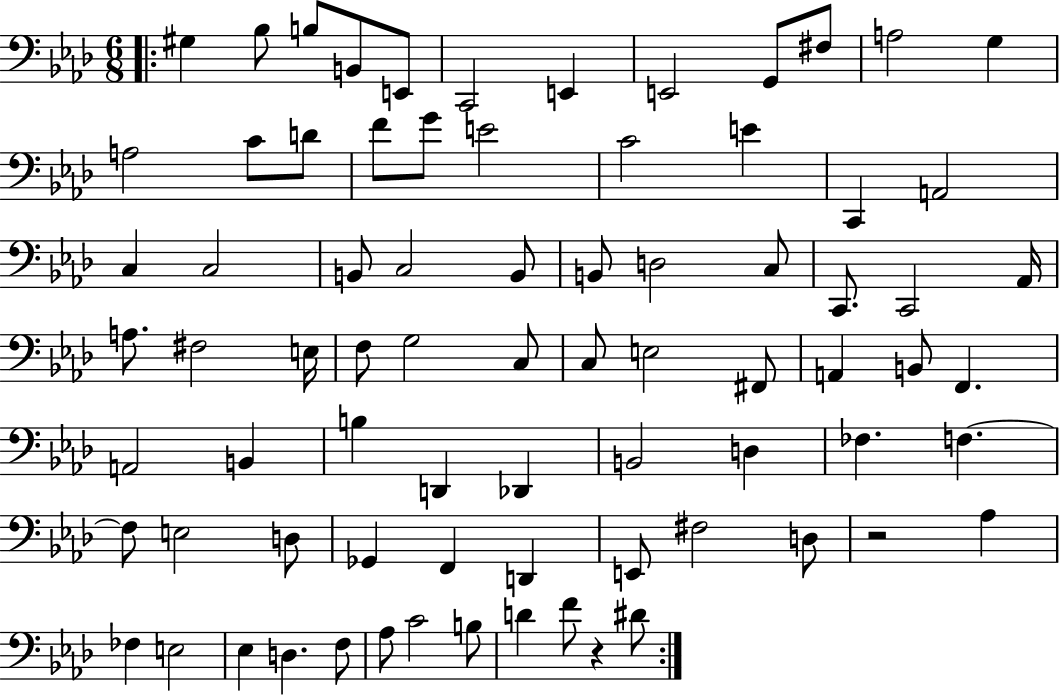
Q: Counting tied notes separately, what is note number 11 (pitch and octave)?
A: A3